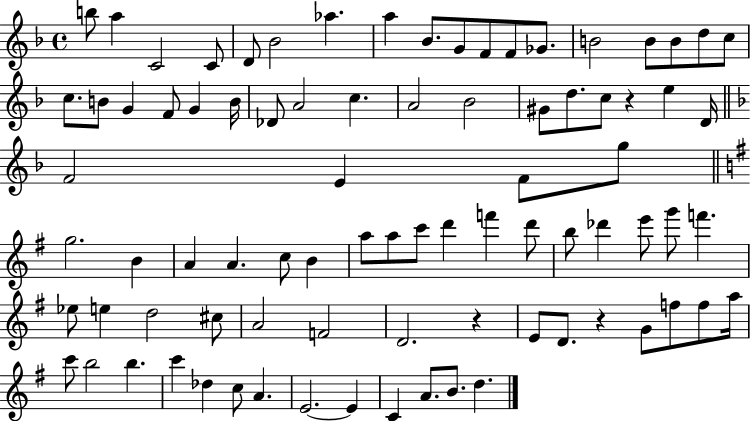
X:1
T:
M:C
L:1/8
K:F
=b a2 C4 C | D B4 _a3 | a2 B3/2 G F F _G3/2 | =B4 =B =B d c |
c3/2 =B G2 F G2 =B/2 | _D A4 c3 | A4 B4 | ^G d3/2 c z2 e2 D/2 ||
K:F
F4 E2 F g ||
K:G
g6 B2 | A2 A3 c B2 | a a c' d'2 =f'2 d' | b _d'2 e' g' =f'3 |
_e =e2 d4 ^c | A4 =F4 | D6 z2 | E D3/2 z2 G =f =f a/2 |
c' b4 b3 | c'2 _d2 c A3 | E6- E2 | C2 A3/2 B3/2 d3 |]